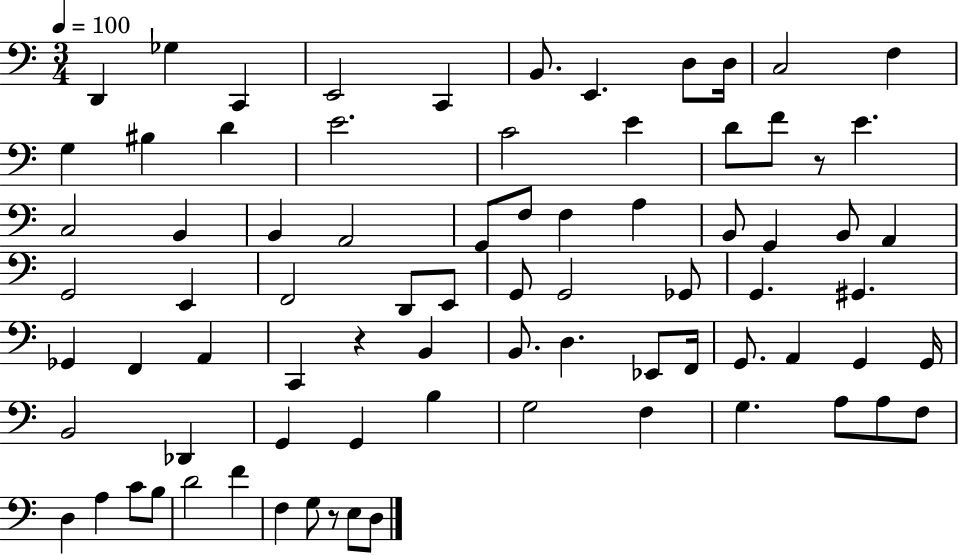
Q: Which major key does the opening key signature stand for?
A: C major